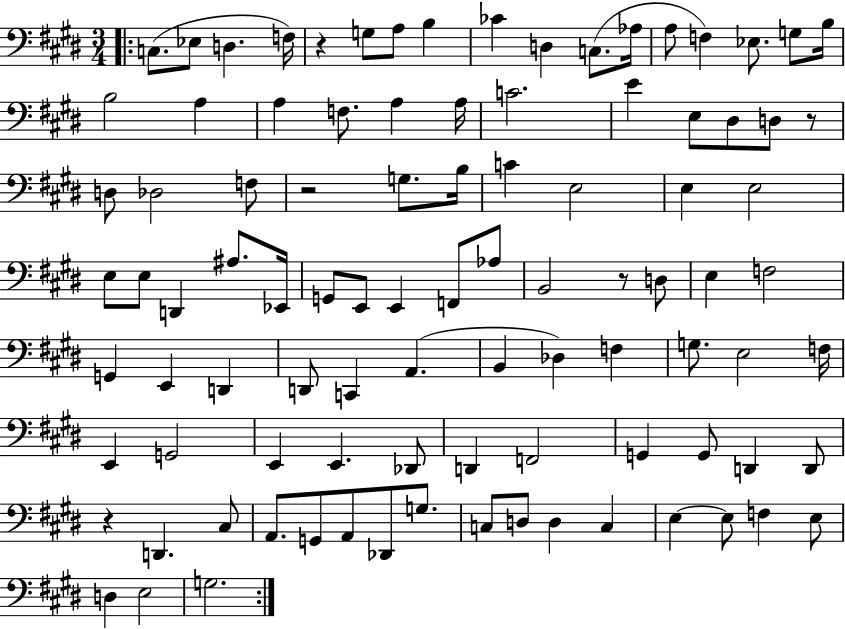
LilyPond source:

{
  \clef bass
  \numericTimeSignature
  \time 3/4
  \key e \major
  \repeat volta 2 { \bar ".|:" c8.( ees8 d4. f16) | r4 g8 a8 b4 | ces'4 d4 c8.( aes16 | a8 f4) ees8. g8 b16 | \break b2 a4 | a4 f8. a4 a16 | c'2. | e'4 e8 dis8 d8 r8 | \break d8 des2 f8 | r2 g8. b16 | c'4 e2 | e4 e2 | \break e8 e8 d,4 ais8. ees,16 | g,8 e,8 e,4 f,8 aes8 | b,2 r8 d8 | e4 f2 | \break g,4 e,4 d,4 | d,8 c,4 a,4.( | b,4 des4) f4 | g8. e2 f16 | \break e,4 g,2 | e,4 e,4. des,8 | d,4 f,2 | g,4 g,8 d,4 d,8 | \break r4 d,4. cis8 | a,8. g,8 a,8 des,8 g8. | c8 d8 d4 c4 | e4~ e8 f4 e8 | \break d4 e2 | g2. | }
}